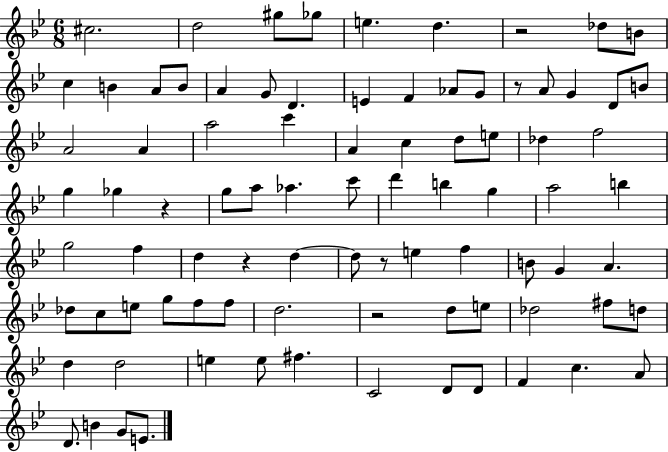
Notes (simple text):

C#5/h. D5/h G#5/e Gb5/e E5/q. D5/q. R/h Db5/e B4/e C5/q B4/q A4/e B4/e A4/q G4/e D4/q. E4/q F4/q Ab4/e G4/e R/e A4/e G4/q D4/e B4/e A4/h A4/q A5/h C6/q A4/q C5/q D5/e E5/e Db5/q F5/h G5/q Gb5/q R/q G5/e A5/e Ab5/q. C6/e D6/q B5/q G5/q A5/h B5/q G5/h F5/q D5/q R/q D5/q D5/e R/e E5/q F5/q B4/e G4/q A4/q. Db5/e C5/e E5/e G5/e F5/e F5/e D5/h. R/h D5/e E5/e Db5/h F#5/e D5/e D5/q D5/h E5/q E5/e F#5/q. C4/h D4/e D4/e F4/q C5/q. A4/e D4/e. B4/q G4/e E4/e.